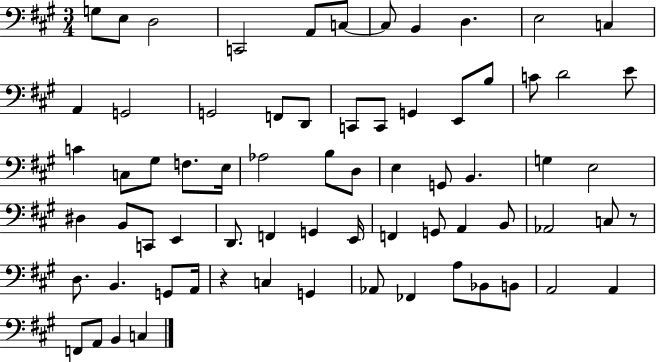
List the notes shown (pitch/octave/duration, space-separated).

G3/e E3/e D3/h C2/h A2/e C3/e C3/e B2/q D3/q. E3/h C3/q A2/q G2/h G2/h F2/e D2/e C2/e C2/e G2/q E2/e B3/e C4/e D4/h E4/e C4/q C3/e G#3/e F3/e. E3/s Ab3/h B3/e D3/e E3/q G2/e B2/q. G3/q E3/h D#3/q B2/e C2/e E2/q D2/e. F2/q G2/q E2/s F2/q G2/e A2/q B2/e Ab2/h C3/e R/e D3/e. B2/q. G2/e A2/s R/q C3/q G2/q Ab2/e Fb2/q A3/e Bb2/e B2/e A2/h A2/q F2/e A2/e B2/q C3/q